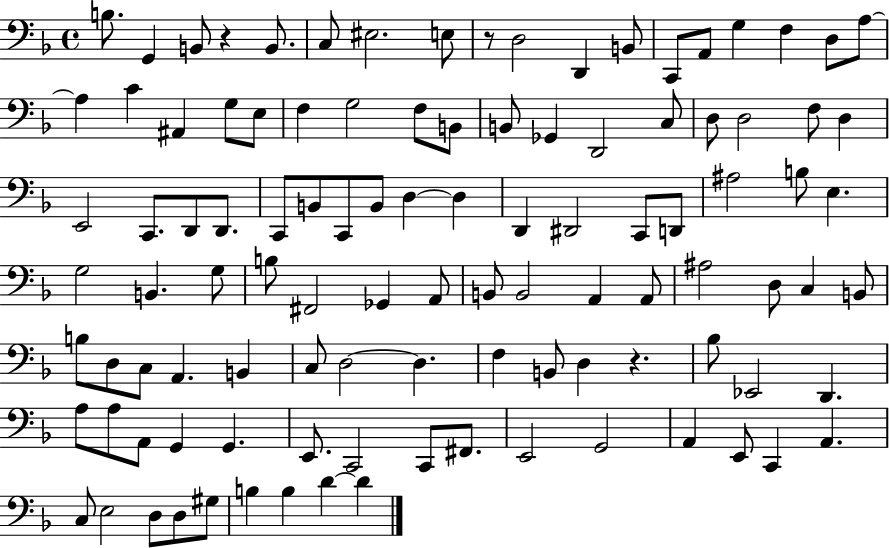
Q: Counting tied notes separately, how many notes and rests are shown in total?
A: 106